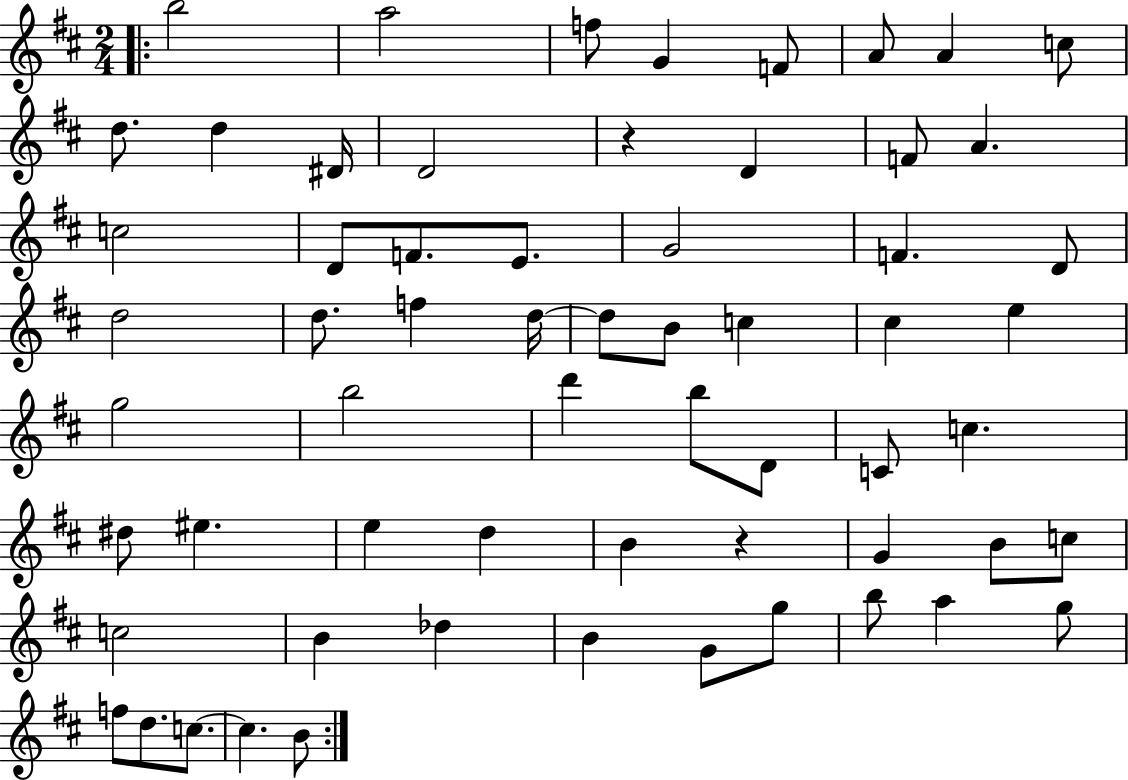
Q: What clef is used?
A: treble